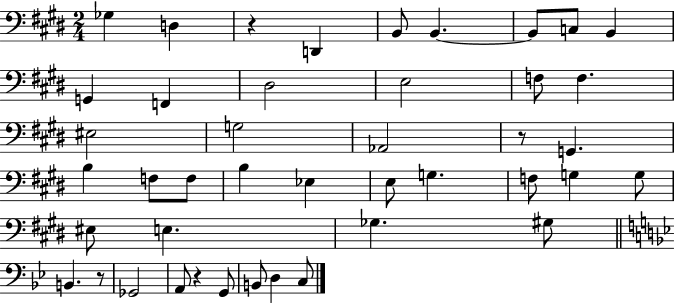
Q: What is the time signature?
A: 2/4